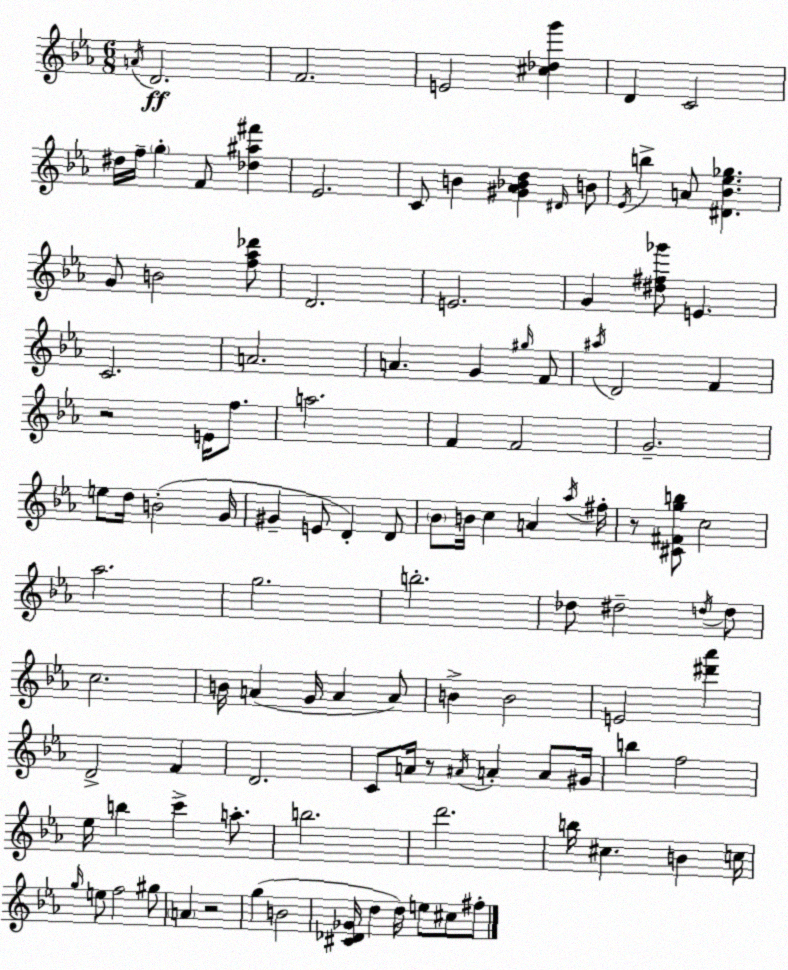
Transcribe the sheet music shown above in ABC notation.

X:1
T:
M:6/8
L:1/8
K:Cm
{/=A/2} !ff!D6 | F6 | =E4 [^c_dg']2 | D2 C4 |
^d/2 !tenuto!f/2 .g2 F [_d^a^f']2 | E6 | C =B2 [^GA_Bd]2 {^D/2} =B | {/E/2} !accent!=b2 =A [^D_Be_g]3 |
G =B4 [fa_d'] | D6 | =E6 | G2 [^d^f_g'] =E3 |
C6 | =A6 | =A3 G2 {^g/2} F | {/^a/2} D4 F2 |
z4 =E/2 f3/2 | =a6 | F2 F4 | !tenuto!G6 |
=e d/2 (.=B4 G/2 | !tenuto!^G2 =E .D2) D | B =B/2 c2 =A2 {/_a/2} .^f/2 | z [^C^Fg=b] =c4 |
a6 | g6 | .=b6 | _d !tenuto!^d4 {/=d/2} =d |
c6 | =B/2 (=A2 G/2 =A2 =A) | !accent!=B2 =B4 | =E4 [^d'a']2 |
!accent!D4 F2 | D6 | C =A/2 z {/^A/2} .=A2 =A ^G/2 | =b2 f4 |
e/2 =b2 !accent!c'2 .=a3/2 | =b6 | d'6 | =b/2 ^c3 =B2 =c/2 |
{g/2} =e f4 ^g | =A2 z4 | (g2 =B4 | [^C_D_G]/2 =d2 =d/2) =e ^c .^f |]